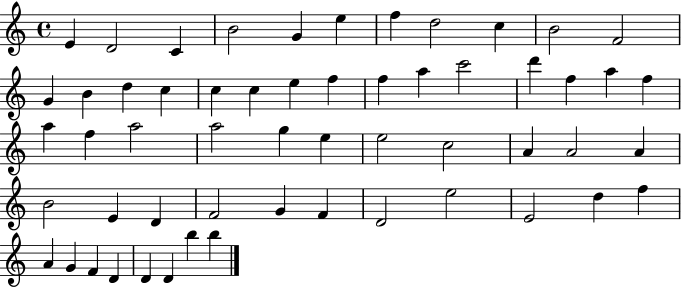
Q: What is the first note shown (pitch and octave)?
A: E4